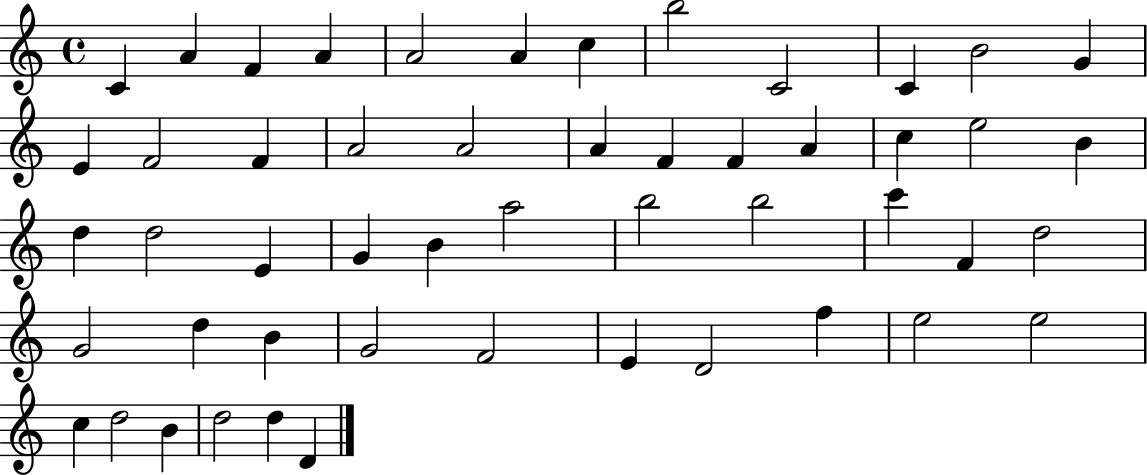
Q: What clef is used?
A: treble